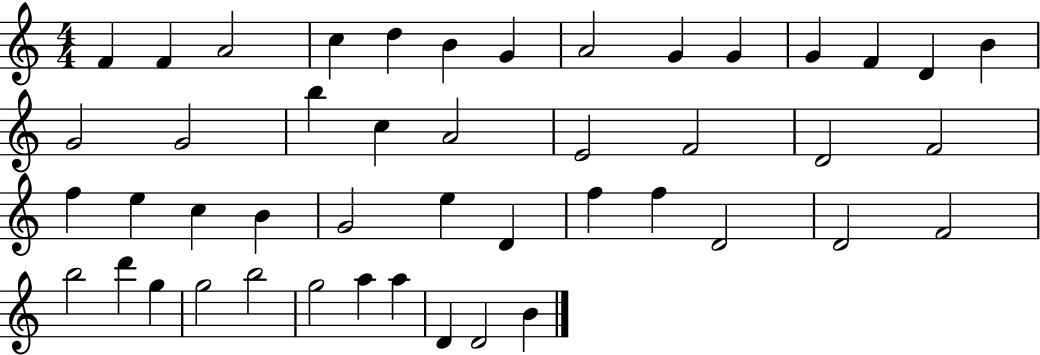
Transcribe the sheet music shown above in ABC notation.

X:1
T:
M:4/4
L:1/8
K:C
F2 F2 A4 | c2 d2 B2 G2 | A4 G2 G2 | G2 F2 D2 B2 |
G4 G4 | b2 c2 A4 | E4 F4 | D4 F4 |
f2 e2 c2 B2 | G4 e2 D2 | f2 f2 D4 | D4 F4 |
b4 d'2 g2 | g4 b4 | g4 a2 a2 | D2 D4 B2 |]